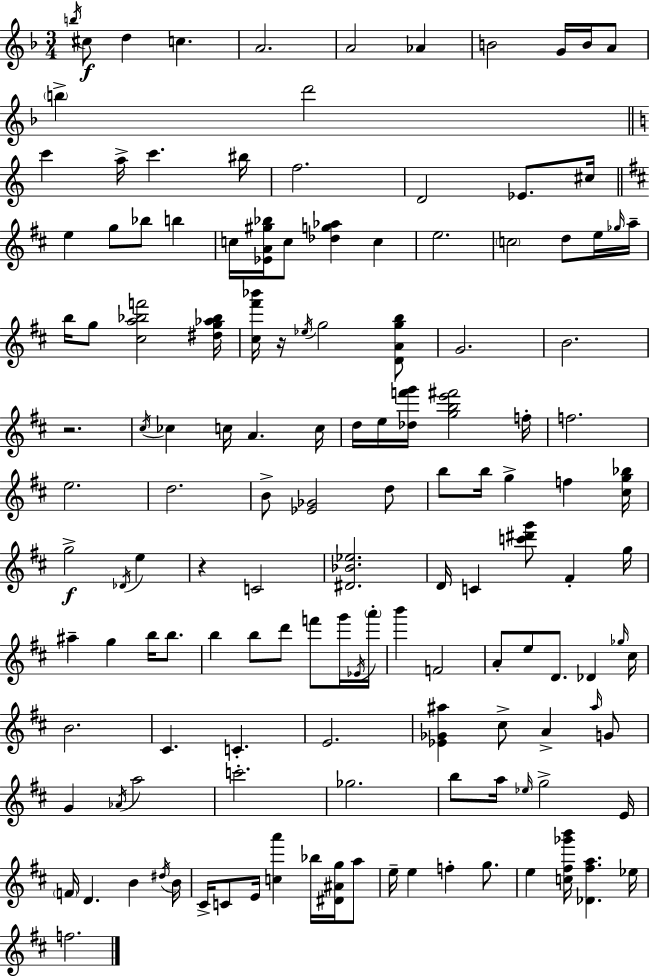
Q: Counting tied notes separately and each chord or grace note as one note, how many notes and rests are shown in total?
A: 139